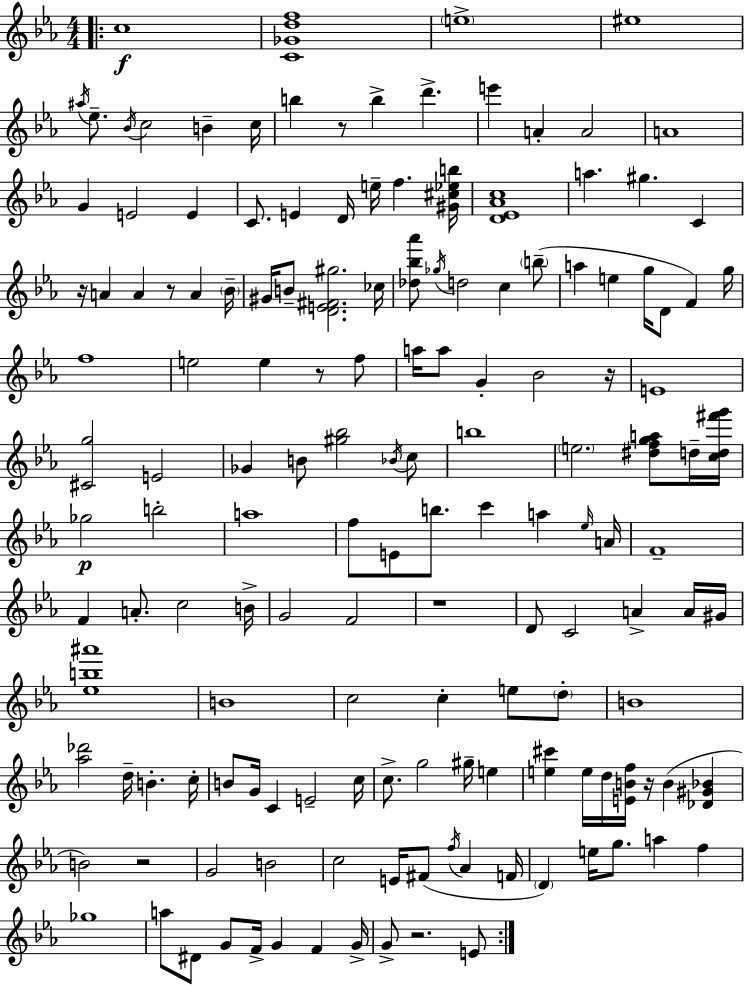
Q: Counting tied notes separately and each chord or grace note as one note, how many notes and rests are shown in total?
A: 151